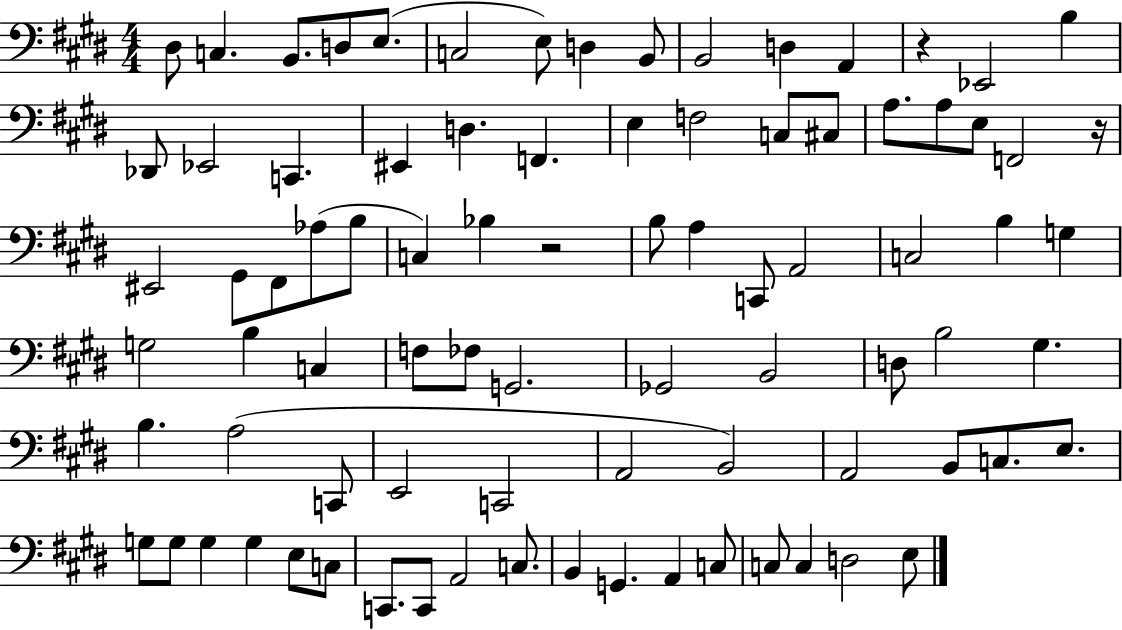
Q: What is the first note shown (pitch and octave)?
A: D#3